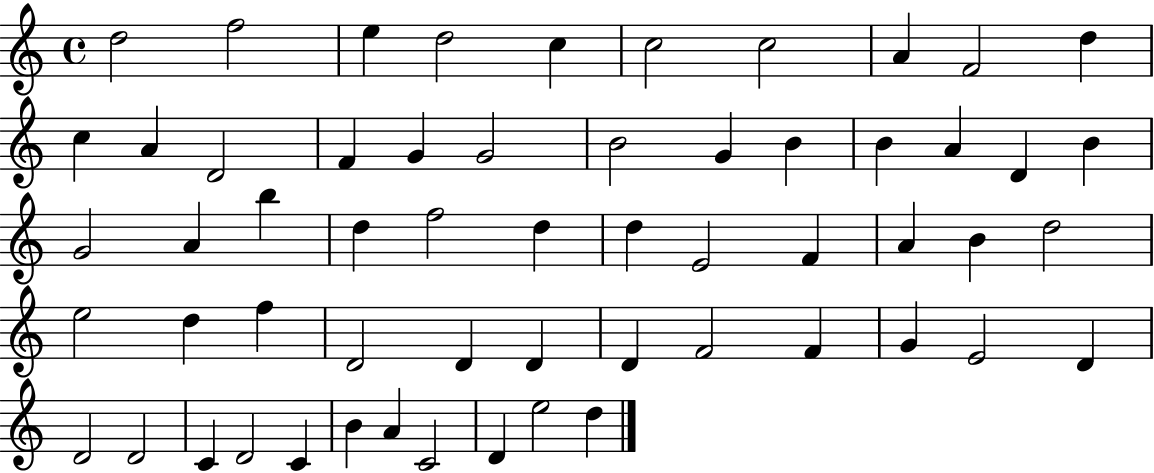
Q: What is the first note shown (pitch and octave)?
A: D5